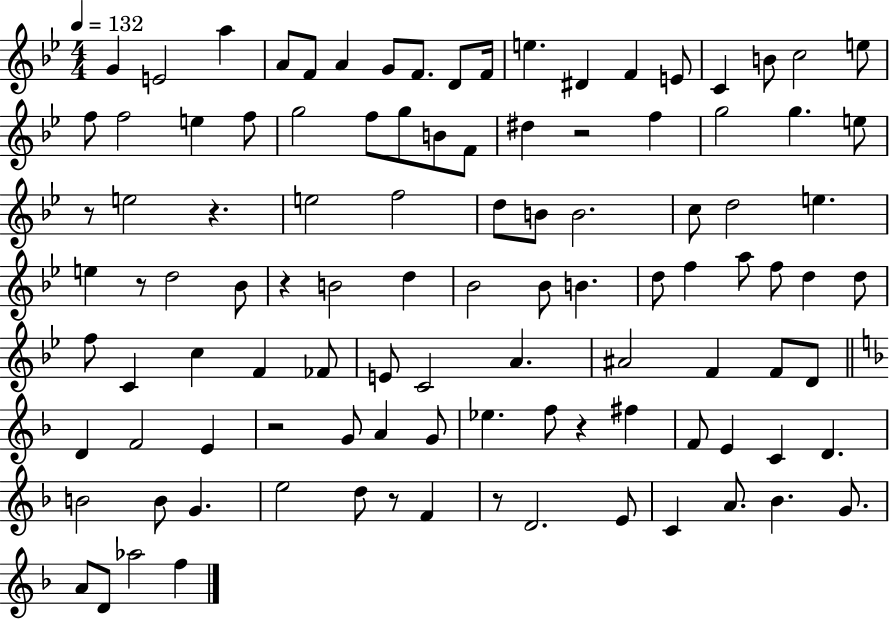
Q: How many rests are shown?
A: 9